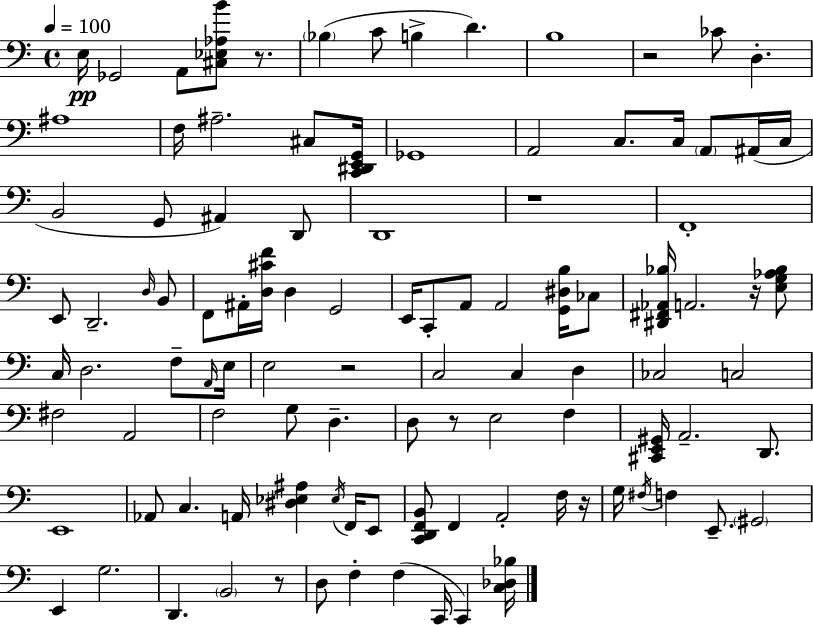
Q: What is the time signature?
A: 4/4